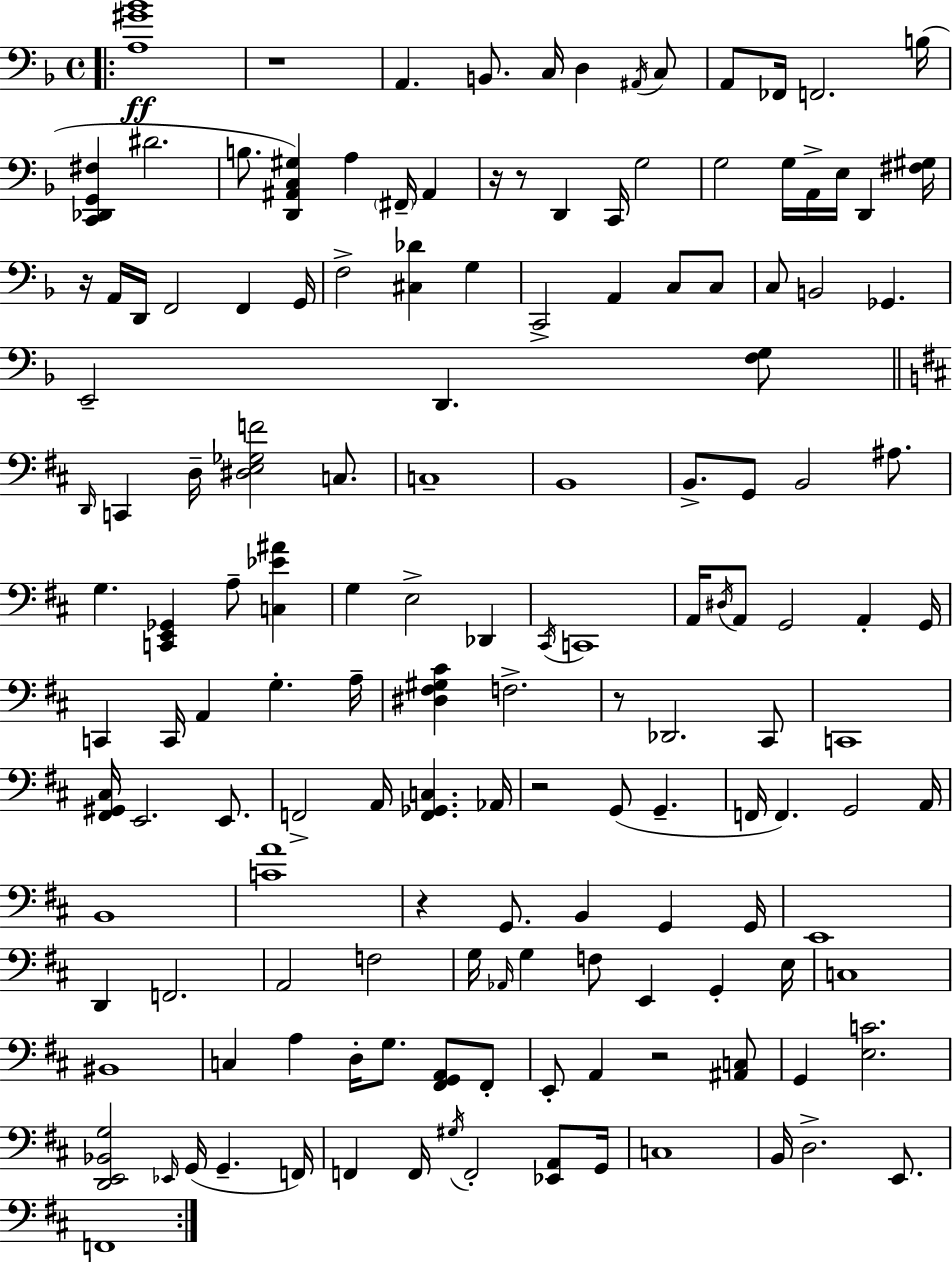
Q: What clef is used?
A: bass